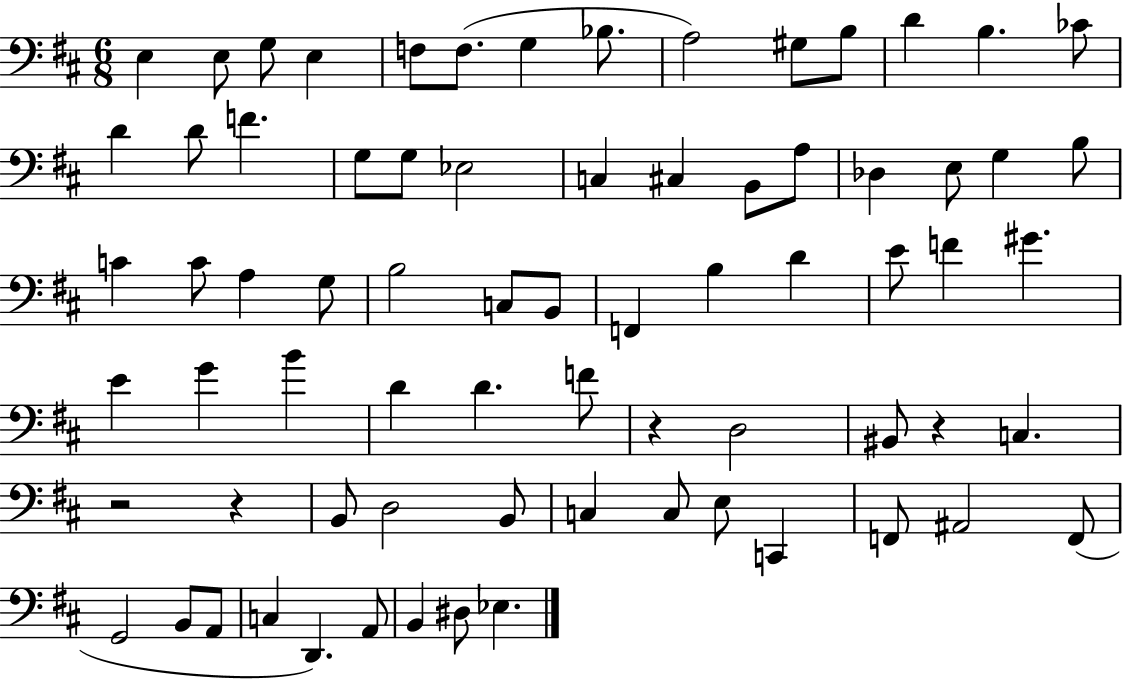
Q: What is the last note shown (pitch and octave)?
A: Eb3